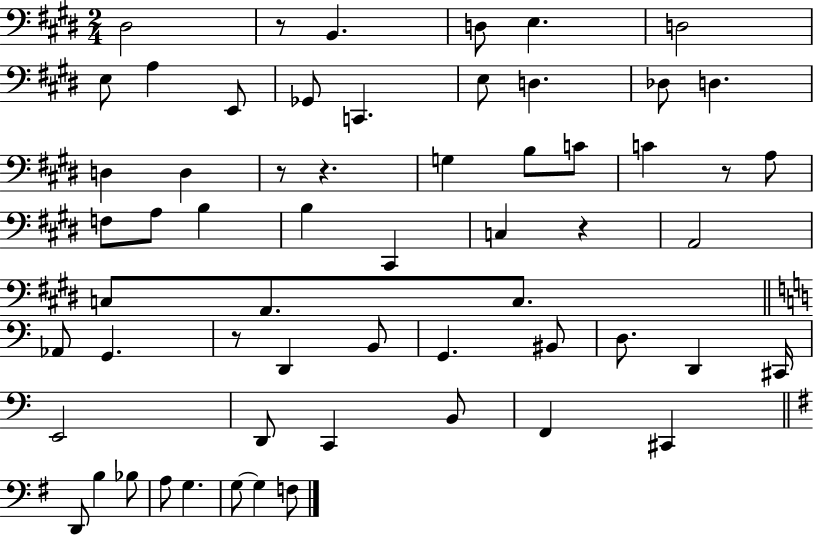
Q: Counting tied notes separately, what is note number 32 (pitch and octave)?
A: Ab2